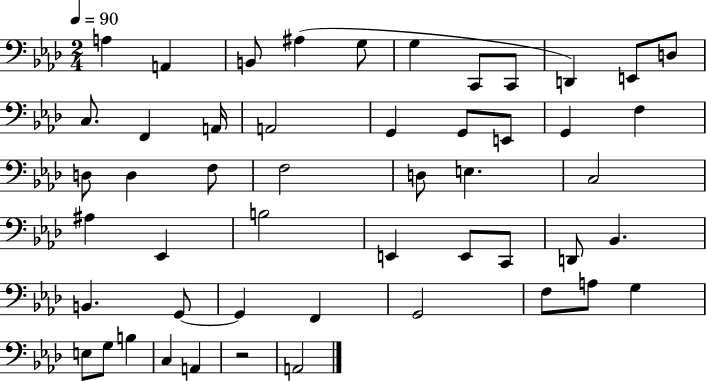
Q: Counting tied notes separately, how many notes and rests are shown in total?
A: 50